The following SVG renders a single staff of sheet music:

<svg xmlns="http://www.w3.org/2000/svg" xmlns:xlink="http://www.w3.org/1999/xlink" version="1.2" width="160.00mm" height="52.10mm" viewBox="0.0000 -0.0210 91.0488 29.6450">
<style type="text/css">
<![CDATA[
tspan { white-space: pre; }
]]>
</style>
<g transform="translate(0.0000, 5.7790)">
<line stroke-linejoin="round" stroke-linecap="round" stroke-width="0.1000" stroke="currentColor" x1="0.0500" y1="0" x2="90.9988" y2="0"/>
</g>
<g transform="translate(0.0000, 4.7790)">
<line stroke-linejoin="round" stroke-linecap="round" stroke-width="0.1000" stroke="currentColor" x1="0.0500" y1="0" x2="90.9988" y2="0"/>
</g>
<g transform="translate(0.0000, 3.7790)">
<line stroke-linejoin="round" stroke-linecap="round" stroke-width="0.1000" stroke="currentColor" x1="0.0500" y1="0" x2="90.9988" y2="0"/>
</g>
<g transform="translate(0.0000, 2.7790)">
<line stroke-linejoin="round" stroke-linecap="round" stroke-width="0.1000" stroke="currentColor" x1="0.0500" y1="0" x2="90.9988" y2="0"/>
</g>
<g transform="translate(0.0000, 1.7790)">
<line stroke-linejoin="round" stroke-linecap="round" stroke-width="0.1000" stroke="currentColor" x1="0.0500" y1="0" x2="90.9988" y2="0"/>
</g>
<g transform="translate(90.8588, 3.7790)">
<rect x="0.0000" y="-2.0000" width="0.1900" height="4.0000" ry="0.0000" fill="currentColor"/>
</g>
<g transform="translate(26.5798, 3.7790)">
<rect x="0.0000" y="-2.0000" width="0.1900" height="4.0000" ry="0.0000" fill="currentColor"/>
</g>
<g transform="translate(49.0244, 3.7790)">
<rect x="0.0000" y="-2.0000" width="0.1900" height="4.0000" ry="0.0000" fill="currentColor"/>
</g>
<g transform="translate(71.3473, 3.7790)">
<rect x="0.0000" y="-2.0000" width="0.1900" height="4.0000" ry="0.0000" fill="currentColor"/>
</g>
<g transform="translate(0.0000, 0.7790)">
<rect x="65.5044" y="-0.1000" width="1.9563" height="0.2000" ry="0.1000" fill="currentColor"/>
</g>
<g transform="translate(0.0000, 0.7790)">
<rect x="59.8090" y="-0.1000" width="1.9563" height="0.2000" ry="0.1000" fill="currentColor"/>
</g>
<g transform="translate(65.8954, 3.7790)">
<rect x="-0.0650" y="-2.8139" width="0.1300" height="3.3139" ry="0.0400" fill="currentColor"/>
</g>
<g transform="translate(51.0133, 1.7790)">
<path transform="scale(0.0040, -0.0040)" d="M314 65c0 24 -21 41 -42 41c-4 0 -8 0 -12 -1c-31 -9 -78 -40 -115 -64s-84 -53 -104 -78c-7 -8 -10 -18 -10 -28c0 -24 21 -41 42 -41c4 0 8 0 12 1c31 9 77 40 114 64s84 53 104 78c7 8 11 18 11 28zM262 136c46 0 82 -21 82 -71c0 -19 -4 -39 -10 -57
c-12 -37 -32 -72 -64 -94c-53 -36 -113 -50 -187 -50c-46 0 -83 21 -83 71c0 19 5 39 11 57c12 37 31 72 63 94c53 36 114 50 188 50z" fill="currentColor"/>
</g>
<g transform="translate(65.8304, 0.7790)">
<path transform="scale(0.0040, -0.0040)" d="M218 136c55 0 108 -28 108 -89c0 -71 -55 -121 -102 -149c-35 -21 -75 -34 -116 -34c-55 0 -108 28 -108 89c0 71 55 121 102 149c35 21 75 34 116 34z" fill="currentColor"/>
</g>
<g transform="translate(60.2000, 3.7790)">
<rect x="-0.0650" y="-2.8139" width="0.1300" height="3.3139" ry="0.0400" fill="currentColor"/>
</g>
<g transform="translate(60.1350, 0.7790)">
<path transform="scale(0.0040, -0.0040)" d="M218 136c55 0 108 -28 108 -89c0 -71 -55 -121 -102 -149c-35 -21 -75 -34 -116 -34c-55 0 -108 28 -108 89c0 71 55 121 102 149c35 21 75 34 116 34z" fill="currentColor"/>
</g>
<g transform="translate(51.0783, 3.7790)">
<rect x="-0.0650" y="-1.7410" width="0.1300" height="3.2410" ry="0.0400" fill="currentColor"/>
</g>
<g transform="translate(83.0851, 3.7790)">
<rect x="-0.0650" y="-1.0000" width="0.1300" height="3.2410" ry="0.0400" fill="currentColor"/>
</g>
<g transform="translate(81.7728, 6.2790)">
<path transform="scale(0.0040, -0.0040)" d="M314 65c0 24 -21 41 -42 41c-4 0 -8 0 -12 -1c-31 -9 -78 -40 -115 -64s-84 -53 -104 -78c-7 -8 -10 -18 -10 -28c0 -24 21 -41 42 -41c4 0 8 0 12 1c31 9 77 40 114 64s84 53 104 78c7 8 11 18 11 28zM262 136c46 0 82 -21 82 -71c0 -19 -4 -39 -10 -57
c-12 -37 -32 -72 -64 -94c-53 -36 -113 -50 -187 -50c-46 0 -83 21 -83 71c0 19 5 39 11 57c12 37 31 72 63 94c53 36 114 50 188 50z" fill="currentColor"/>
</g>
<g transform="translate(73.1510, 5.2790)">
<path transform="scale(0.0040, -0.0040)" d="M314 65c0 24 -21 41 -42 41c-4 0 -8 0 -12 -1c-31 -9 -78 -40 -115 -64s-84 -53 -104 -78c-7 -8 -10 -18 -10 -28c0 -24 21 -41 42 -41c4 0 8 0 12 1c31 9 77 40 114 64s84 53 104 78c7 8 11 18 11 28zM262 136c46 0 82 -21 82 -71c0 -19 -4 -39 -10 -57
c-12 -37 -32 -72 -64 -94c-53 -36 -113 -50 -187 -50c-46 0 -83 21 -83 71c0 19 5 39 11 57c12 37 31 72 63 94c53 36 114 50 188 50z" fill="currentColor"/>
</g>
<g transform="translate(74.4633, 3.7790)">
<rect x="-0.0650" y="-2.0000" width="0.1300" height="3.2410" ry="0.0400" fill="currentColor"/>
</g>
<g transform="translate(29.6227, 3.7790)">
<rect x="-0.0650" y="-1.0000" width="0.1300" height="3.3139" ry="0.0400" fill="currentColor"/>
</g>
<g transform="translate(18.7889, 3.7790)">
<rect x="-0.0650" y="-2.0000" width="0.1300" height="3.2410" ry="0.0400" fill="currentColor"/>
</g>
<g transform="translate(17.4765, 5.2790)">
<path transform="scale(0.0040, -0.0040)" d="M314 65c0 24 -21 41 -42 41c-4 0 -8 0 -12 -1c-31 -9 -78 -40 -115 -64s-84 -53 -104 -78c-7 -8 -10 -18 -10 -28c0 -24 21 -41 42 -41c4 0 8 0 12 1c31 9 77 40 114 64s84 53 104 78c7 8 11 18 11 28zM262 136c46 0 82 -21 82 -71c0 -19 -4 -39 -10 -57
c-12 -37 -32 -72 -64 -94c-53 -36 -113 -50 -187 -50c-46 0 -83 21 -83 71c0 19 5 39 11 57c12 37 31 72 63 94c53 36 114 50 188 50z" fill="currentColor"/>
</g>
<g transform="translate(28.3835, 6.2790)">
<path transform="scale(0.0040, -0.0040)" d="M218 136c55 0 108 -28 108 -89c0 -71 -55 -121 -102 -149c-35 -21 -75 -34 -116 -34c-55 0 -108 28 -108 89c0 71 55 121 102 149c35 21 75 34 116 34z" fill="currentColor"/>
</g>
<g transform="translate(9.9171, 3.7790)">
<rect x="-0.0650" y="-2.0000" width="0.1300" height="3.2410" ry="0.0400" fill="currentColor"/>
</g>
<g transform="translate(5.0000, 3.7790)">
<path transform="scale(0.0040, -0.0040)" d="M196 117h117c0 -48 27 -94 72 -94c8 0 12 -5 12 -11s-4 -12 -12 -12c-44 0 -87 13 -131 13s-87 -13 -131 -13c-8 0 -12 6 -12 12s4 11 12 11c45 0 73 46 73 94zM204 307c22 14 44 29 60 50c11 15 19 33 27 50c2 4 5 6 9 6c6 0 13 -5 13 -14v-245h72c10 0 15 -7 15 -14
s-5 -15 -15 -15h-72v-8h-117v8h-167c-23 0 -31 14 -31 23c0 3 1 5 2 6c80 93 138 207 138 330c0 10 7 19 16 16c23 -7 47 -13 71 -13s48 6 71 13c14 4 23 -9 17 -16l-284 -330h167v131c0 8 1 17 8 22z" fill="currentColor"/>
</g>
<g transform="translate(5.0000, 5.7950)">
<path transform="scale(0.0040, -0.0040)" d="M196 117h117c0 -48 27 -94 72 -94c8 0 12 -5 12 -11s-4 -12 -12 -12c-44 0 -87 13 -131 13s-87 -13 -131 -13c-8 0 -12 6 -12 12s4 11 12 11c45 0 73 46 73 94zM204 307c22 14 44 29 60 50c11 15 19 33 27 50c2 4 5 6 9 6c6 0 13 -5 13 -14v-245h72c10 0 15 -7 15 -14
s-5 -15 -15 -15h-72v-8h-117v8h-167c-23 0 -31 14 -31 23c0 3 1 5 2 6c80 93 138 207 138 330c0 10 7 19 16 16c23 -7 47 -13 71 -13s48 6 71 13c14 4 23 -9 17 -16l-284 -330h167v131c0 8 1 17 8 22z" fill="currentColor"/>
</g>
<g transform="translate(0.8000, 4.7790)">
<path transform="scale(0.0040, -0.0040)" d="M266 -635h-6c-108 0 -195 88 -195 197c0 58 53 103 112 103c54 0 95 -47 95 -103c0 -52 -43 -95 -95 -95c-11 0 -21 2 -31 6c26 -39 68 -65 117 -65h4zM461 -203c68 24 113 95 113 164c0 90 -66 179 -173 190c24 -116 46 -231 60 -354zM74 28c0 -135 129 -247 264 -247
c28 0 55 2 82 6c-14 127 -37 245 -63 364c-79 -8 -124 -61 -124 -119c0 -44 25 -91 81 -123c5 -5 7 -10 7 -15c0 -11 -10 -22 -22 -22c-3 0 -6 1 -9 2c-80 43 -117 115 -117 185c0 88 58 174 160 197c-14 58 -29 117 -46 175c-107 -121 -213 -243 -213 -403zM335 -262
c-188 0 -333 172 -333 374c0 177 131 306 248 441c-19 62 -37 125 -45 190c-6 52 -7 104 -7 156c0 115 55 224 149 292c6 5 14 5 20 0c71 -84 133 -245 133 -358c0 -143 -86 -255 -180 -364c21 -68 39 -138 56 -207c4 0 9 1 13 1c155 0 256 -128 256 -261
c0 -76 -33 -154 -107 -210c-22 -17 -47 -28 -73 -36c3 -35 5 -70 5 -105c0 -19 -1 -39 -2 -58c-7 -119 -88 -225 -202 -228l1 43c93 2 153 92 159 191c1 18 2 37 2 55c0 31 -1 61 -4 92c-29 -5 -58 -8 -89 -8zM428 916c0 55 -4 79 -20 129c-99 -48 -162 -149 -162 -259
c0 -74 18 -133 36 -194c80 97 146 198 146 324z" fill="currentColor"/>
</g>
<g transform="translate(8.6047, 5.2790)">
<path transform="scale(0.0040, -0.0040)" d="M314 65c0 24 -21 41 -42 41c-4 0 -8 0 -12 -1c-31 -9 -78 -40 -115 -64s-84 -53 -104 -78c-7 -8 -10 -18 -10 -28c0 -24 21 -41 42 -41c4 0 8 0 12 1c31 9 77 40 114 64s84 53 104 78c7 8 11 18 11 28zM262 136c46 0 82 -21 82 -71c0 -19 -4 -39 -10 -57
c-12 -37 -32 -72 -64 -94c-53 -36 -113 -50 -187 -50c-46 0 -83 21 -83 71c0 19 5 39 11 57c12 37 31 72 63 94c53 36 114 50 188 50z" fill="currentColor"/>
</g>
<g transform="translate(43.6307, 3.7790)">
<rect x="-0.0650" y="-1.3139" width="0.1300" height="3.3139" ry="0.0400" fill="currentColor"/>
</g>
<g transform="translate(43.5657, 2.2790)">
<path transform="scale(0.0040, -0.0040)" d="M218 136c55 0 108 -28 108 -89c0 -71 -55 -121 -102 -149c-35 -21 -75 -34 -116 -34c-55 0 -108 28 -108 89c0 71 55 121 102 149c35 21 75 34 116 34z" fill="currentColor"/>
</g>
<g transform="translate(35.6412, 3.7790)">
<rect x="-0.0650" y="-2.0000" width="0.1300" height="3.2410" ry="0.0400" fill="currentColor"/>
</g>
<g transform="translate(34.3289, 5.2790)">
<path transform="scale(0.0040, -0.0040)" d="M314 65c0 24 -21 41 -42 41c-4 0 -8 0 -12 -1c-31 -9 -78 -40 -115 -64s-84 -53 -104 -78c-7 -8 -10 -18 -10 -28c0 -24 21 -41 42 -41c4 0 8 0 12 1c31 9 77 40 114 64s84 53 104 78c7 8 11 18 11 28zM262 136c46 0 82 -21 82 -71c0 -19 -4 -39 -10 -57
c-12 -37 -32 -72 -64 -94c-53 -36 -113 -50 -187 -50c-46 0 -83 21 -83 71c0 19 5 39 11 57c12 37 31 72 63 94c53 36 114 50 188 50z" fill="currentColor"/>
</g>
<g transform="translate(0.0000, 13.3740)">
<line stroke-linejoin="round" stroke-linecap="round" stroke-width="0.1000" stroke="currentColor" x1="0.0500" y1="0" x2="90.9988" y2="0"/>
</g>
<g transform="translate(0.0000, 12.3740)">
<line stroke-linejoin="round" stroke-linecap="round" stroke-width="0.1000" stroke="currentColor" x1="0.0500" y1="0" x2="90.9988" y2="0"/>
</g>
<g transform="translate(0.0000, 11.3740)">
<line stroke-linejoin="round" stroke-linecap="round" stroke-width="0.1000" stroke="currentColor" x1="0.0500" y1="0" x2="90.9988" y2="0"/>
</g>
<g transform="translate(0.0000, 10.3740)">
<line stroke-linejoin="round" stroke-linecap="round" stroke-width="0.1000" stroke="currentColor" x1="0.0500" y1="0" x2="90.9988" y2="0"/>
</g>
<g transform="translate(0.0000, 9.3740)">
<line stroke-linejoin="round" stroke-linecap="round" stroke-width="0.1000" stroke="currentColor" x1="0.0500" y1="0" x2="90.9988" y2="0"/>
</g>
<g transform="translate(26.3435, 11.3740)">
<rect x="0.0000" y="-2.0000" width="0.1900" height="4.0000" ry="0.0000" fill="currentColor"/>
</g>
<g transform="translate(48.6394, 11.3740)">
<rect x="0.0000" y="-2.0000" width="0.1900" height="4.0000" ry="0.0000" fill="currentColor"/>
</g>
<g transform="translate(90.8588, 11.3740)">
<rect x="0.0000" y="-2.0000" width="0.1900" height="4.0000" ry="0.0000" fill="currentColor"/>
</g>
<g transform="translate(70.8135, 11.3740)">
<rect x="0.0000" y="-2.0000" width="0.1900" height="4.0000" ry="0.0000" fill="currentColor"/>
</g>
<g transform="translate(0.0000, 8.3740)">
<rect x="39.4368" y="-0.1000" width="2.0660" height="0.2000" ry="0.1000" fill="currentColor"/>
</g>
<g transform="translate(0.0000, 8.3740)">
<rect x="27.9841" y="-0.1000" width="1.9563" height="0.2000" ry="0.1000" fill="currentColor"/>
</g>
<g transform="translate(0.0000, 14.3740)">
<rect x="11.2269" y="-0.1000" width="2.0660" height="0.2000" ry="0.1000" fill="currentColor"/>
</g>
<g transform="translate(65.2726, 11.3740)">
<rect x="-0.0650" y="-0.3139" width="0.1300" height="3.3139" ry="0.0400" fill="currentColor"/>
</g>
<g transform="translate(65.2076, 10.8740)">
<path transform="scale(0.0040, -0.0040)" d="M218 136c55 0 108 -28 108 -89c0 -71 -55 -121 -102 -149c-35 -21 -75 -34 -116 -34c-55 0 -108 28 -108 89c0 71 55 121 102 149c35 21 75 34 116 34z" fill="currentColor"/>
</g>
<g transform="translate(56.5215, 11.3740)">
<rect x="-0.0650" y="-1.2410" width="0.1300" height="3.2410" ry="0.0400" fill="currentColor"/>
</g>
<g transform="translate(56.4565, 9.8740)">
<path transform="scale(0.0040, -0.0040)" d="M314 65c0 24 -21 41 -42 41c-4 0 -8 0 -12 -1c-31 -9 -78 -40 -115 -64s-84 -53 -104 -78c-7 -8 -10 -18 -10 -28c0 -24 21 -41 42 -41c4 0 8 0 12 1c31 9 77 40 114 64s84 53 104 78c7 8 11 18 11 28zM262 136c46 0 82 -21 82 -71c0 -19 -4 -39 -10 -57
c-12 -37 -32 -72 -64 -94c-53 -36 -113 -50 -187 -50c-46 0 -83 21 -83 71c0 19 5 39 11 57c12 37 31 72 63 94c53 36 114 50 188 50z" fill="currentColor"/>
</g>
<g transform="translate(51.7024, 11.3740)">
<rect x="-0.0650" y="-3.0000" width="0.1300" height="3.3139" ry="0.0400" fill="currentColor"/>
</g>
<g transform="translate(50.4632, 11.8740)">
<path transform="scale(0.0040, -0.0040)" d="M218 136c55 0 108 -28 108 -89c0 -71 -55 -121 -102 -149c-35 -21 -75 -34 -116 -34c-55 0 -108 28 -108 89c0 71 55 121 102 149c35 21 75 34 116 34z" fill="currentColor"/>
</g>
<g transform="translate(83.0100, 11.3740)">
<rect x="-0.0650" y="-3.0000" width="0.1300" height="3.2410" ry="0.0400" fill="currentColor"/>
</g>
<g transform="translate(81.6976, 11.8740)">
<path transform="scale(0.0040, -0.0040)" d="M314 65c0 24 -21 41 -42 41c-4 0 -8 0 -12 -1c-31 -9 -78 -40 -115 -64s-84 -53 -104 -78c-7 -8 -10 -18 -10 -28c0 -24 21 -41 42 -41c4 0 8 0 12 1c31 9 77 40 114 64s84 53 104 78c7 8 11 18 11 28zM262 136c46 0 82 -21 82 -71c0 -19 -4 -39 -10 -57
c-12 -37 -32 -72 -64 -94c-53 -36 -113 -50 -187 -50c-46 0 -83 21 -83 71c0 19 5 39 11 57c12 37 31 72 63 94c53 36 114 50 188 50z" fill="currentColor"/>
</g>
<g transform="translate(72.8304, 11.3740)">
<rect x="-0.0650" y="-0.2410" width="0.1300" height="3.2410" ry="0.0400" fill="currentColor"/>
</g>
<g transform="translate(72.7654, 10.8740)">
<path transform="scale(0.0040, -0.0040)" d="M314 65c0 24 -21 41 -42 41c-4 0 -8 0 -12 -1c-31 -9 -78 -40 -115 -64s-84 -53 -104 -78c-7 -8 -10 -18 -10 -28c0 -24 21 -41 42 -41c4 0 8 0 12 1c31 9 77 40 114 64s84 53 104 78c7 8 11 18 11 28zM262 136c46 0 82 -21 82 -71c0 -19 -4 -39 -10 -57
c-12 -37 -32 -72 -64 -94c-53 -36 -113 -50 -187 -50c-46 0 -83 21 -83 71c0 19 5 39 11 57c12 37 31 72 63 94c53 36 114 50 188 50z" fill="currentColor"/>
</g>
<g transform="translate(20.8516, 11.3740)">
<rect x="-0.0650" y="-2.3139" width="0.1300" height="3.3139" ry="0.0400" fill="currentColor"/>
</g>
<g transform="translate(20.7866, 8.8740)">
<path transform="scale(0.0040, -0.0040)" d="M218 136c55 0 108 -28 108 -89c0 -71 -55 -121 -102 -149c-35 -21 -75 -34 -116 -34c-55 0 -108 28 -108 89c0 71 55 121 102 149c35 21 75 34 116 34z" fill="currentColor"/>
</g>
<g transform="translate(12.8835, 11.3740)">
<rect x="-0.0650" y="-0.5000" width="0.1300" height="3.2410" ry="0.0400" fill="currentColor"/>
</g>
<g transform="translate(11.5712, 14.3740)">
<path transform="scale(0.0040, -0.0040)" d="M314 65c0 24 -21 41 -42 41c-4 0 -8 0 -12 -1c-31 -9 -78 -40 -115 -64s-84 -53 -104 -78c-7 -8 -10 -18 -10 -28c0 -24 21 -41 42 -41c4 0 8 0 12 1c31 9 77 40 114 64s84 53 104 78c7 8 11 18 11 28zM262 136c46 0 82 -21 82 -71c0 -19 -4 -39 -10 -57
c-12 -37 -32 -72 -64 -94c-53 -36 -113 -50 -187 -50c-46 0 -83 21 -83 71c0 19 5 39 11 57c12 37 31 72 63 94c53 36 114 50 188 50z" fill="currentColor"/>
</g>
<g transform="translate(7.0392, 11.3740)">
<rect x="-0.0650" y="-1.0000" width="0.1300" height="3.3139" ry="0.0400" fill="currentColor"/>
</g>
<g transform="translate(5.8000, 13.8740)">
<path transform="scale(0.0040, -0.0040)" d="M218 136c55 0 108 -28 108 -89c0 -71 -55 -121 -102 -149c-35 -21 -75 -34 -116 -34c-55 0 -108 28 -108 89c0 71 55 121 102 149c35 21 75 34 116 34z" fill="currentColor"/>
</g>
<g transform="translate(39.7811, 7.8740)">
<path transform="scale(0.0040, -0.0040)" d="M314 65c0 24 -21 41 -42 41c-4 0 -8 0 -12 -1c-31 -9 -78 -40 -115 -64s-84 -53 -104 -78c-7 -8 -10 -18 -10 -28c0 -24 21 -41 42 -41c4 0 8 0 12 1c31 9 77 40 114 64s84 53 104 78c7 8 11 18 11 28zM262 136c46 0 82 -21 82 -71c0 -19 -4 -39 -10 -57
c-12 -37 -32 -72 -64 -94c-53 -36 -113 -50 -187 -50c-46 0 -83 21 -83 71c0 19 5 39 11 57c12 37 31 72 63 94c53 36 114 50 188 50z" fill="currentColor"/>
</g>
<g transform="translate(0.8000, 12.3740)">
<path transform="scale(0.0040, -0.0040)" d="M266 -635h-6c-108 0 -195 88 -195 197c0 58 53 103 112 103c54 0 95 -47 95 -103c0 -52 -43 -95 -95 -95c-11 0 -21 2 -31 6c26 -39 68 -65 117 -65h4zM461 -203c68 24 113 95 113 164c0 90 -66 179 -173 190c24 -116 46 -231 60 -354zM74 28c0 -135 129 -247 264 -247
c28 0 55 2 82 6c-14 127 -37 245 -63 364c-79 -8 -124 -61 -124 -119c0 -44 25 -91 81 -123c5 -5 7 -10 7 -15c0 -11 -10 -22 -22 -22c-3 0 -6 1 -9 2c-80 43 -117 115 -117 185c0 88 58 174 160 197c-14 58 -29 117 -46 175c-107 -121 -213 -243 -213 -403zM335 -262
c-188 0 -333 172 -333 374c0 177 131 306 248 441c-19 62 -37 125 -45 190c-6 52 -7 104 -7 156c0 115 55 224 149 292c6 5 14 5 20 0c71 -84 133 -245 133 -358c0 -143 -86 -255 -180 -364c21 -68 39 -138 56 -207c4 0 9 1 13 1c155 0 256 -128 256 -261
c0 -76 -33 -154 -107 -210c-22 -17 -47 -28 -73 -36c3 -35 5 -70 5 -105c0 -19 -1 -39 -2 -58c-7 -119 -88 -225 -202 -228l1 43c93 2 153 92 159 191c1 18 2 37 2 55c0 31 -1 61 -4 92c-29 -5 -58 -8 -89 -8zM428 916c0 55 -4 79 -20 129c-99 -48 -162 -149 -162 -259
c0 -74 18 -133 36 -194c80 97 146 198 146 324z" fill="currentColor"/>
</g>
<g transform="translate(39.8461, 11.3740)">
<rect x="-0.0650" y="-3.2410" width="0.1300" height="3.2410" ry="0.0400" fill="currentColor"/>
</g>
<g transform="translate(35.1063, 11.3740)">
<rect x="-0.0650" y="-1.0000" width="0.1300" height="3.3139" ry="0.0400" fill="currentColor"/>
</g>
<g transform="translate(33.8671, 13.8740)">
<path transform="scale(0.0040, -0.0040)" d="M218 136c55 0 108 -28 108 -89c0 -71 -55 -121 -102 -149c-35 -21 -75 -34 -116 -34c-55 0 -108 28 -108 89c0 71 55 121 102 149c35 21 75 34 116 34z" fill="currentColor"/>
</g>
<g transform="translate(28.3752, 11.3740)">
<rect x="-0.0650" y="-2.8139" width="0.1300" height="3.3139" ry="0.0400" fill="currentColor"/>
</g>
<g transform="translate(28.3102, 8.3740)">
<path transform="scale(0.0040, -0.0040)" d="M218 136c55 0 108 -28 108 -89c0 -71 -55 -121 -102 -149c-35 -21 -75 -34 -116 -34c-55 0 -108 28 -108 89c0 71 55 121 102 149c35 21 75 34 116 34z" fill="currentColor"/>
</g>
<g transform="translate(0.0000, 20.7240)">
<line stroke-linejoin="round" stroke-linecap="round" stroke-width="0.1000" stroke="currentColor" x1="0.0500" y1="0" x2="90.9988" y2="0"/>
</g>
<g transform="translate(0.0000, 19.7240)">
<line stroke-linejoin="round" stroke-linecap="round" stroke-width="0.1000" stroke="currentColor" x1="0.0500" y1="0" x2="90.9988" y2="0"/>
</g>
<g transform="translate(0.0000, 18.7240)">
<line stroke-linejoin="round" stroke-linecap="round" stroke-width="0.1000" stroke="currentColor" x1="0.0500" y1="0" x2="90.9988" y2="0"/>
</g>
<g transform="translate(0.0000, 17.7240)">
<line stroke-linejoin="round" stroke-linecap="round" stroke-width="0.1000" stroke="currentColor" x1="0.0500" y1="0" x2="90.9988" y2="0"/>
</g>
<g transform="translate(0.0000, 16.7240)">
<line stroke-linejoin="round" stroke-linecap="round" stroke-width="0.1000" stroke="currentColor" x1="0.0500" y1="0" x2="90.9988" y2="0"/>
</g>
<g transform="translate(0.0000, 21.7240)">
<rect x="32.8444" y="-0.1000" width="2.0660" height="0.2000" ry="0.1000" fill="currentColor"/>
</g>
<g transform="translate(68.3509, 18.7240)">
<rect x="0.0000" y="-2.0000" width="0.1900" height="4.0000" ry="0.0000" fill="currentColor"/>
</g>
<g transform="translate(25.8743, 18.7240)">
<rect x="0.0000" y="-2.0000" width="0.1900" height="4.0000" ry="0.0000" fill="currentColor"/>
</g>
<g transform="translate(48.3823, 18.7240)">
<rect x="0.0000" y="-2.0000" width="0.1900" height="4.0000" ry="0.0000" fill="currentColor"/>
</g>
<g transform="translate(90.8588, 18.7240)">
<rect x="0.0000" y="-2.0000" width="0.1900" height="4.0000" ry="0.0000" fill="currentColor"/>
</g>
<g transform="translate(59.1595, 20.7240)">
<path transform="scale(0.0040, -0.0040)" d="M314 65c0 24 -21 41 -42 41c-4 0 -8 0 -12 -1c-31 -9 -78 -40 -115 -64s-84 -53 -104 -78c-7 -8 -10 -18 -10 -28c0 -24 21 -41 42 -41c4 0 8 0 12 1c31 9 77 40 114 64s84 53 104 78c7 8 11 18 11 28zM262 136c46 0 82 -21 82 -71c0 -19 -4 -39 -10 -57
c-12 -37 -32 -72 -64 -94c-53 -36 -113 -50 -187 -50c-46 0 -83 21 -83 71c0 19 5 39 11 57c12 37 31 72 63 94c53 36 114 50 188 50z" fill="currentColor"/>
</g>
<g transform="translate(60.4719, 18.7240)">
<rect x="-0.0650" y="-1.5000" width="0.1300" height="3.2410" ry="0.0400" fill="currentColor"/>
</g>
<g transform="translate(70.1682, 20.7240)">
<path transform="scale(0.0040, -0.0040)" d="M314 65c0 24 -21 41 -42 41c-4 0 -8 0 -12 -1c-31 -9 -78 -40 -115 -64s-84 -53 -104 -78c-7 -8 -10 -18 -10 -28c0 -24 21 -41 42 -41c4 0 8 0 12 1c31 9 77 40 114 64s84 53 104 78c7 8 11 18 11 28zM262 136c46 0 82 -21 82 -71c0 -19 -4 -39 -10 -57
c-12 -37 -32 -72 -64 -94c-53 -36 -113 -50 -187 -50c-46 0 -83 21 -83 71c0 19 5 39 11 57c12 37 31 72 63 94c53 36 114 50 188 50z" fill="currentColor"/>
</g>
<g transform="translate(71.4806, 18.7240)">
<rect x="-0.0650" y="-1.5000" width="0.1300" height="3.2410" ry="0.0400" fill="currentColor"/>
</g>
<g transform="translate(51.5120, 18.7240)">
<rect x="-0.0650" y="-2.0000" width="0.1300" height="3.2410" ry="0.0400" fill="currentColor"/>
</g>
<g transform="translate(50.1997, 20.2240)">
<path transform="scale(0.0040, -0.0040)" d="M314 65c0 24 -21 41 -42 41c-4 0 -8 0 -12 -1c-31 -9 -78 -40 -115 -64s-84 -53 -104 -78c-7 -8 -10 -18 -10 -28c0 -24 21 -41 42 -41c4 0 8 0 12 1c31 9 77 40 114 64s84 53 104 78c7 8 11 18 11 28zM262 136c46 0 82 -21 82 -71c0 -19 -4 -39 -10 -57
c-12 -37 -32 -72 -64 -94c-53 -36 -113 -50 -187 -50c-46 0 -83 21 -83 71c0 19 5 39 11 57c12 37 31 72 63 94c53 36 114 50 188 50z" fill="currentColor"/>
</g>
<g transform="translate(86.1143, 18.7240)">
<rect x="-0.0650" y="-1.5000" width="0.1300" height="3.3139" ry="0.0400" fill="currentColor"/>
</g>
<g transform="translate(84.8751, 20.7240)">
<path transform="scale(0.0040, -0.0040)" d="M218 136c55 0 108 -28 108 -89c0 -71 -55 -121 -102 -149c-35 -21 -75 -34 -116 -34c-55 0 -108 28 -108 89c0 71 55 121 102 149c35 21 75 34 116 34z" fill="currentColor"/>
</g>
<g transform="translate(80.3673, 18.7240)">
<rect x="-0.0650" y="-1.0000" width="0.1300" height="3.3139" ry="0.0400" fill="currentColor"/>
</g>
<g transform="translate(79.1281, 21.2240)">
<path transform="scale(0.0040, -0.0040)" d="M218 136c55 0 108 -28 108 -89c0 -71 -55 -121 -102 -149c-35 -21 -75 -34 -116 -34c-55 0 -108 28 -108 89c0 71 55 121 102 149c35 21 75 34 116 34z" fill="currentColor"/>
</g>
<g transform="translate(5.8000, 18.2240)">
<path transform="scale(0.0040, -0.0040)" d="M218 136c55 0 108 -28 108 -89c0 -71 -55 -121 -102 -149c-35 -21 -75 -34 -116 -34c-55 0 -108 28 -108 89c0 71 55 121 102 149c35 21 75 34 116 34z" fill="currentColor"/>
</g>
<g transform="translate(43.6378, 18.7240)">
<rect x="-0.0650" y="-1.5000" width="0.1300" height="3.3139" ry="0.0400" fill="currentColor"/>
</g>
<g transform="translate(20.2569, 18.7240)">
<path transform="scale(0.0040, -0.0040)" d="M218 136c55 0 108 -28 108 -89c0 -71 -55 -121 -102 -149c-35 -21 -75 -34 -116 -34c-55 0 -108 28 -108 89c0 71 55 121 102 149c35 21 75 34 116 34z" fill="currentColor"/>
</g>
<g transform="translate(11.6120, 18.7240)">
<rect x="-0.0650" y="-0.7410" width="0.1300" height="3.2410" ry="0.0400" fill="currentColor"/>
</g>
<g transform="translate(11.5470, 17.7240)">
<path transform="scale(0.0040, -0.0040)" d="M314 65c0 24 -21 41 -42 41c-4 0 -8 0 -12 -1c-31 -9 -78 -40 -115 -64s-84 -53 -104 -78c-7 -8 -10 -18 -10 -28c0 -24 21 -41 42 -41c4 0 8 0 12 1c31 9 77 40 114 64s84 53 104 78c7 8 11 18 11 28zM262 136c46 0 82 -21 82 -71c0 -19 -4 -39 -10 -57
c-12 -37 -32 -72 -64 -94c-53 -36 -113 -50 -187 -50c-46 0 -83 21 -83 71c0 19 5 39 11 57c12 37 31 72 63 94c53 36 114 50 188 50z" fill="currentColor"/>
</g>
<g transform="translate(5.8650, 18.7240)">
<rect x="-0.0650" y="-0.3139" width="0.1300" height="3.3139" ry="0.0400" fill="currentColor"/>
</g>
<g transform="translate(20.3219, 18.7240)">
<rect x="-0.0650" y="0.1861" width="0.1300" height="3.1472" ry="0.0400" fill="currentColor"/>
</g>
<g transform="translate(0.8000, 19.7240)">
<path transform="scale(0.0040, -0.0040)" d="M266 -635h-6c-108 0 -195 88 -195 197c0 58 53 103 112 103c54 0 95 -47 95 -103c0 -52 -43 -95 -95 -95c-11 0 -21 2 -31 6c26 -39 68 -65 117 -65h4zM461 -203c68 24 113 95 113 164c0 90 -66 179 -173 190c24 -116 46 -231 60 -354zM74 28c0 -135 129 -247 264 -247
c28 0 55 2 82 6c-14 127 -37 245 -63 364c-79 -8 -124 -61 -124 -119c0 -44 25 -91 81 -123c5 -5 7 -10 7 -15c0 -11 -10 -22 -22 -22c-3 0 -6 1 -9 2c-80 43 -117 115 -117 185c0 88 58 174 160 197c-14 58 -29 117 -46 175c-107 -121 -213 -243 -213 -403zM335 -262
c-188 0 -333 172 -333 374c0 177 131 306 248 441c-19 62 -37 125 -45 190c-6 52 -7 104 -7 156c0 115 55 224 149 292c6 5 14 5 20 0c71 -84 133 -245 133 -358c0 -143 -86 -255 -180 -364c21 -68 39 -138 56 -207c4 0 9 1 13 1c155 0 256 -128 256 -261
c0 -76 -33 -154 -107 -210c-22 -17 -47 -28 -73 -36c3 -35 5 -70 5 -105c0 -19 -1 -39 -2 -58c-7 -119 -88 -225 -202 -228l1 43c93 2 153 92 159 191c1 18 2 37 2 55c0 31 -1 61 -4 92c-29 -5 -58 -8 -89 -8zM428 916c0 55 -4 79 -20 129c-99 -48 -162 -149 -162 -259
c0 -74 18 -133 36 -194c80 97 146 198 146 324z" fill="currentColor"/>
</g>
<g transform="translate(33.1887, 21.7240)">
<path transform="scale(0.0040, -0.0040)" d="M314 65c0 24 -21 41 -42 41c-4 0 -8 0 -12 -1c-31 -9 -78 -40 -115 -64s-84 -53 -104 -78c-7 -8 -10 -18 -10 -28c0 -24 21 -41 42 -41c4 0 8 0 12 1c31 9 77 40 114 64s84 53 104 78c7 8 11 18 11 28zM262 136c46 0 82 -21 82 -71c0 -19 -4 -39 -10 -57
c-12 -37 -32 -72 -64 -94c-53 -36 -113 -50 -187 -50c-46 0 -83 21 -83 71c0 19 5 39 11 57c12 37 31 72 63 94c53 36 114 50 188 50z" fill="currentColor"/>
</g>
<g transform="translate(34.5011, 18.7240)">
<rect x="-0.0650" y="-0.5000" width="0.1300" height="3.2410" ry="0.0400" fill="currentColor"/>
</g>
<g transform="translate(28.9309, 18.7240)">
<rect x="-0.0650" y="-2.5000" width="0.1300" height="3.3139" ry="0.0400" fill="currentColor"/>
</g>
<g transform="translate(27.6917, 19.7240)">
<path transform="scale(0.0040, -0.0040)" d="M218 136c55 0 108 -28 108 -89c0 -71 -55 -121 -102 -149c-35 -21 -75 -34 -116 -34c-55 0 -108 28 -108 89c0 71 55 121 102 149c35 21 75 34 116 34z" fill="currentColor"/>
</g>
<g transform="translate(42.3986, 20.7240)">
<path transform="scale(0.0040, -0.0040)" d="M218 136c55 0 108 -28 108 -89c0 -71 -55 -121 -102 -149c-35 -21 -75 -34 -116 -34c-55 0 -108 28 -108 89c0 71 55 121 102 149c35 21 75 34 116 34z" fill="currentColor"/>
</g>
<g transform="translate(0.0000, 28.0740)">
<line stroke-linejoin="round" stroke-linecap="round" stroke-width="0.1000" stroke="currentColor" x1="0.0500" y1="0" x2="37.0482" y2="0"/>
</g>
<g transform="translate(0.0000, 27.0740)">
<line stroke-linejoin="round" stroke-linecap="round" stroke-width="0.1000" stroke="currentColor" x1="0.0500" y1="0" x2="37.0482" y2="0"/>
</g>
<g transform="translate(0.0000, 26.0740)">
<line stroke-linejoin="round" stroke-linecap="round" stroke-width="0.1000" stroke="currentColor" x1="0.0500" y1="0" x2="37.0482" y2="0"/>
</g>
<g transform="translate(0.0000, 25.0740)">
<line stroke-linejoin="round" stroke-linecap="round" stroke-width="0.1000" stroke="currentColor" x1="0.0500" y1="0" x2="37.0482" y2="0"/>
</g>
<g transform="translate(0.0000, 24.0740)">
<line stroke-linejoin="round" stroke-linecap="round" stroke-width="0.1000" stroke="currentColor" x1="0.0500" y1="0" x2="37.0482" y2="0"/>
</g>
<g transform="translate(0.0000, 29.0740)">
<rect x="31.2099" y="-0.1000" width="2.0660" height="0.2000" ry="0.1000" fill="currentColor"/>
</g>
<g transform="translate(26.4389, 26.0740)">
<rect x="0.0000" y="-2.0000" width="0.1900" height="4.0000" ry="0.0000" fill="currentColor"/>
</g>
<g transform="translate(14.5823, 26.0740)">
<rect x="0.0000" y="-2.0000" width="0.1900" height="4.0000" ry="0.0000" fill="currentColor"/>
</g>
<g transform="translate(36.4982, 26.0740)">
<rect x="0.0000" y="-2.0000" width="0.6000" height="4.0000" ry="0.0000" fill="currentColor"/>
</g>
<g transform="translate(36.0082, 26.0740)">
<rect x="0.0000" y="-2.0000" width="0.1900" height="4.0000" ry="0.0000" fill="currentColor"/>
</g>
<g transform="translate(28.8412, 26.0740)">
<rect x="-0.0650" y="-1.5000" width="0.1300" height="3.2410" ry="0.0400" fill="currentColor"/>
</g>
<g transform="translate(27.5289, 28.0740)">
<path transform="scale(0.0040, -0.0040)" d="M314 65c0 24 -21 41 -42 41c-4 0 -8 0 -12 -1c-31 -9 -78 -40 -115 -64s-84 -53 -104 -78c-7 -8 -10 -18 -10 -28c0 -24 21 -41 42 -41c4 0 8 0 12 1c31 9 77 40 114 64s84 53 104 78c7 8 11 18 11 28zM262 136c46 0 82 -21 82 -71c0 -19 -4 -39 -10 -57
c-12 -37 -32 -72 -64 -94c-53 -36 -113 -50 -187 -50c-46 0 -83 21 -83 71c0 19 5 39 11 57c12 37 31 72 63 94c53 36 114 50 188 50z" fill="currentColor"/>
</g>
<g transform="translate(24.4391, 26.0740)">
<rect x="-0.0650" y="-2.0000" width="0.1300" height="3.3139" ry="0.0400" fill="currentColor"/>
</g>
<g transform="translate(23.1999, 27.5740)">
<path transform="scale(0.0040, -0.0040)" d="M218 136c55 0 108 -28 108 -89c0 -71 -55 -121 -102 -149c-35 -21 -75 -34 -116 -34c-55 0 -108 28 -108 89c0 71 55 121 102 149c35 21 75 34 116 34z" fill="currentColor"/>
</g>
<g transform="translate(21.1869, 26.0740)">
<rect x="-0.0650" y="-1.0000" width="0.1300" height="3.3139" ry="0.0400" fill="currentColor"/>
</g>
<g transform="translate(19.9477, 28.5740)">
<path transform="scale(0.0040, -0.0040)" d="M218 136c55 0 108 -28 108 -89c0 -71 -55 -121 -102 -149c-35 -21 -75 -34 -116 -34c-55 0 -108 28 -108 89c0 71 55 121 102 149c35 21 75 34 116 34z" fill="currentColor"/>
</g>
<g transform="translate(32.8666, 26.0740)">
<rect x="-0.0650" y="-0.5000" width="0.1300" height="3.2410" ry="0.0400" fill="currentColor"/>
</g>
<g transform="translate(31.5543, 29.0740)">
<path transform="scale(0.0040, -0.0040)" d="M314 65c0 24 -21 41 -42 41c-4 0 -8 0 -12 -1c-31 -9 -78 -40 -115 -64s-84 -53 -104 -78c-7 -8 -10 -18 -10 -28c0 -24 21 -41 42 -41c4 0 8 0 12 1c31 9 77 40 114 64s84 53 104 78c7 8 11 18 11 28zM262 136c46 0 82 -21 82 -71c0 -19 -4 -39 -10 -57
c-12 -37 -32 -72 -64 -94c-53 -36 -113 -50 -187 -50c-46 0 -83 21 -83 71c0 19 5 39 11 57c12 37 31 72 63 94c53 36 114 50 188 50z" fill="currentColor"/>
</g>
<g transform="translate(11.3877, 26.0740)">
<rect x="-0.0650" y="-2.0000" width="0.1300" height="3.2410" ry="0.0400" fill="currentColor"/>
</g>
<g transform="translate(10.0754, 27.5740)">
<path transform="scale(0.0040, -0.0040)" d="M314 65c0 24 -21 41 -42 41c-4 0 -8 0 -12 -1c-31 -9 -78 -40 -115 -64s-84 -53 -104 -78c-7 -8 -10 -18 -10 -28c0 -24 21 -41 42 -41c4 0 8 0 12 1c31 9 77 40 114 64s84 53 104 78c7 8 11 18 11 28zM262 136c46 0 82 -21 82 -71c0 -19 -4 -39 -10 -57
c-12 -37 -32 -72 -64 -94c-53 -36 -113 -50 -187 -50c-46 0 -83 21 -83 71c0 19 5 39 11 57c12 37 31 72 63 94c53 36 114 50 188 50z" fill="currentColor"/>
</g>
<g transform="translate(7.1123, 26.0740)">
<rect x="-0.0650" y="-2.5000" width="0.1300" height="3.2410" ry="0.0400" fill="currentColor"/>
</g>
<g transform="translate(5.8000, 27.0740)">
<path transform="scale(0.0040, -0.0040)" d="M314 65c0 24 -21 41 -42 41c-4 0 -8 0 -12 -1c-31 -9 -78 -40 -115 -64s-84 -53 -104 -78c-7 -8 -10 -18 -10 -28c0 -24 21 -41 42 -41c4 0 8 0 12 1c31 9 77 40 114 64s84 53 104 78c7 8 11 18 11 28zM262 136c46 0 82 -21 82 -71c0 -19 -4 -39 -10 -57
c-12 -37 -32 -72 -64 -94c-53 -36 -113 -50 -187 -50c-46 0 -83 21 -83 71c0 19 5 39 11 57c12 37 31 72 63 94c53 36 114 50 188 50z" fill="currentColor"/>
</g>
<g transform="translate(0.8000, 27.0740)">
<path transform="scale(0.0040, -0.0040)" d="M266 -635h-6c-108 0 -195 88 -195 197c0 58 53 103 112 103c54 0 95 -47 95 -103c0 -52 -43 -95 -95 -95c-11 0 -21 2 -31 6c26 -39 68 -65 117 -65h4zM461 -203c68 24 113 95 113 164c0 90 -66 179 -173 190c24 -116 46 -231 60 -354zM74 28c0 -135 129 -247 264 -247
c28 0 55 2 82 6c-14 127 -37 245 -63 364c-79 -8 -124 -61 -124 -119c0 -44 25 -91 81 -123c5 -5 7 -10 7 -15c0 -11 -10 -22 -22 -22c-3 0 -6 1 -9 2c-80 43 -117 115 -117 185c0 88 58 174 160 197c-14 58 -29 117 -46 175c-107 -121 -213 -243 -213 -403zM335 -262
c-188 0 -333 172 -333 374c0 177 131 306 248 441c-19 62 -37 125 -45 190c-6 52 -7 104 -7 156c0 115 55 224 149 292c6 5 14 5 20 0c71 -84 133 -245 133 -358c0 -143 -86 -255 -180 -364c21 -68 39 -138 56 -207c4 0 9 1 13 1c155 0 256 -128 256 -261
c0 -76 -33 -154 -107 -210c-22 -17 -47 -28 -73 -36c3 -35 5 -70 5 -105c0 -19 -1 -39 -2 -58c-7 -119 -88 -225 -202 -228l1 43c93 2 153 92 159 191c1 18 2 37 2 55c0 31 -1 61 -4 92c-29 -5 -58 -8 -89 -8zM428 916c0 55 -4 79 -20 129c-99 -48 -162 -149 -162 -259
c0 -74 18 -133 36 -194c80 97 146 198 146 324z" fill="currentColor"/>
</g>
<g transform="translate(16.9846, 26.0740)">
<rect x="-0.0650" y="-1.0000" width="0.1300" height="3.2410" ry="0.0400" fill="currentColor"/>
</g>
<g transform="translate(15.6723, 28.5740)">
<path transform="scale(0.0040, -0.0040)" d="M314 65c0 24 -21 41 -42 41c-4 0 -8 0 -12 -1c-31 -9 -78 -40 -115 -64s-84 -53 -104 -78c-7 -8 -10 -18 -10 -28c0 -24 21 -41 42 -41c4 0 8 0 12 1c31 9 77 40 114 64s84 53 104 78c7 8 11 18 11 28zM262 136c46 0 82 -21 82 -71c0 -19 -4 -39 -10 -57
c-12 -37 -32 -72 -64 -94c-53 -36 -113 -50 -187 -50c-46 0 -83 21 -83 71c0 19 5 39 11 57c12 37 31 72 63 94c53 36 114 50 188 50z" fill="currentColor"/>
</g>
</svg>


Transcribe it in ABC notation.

X:1
T:
M:4/4
L:1/8
K:C
F4 F4 | D2 F4 e2 | f4 a2 a2 | F4 D4 |
D2 C4 g2 | a2 D2 b4 | A2 e4 c2 | c4 A4 |
c2 d4 B2 | G2 C4 E2 | F4 E4 | E4 D2 E2 |
G4 F4 | D4 D2 F2 | E4 C4 |]